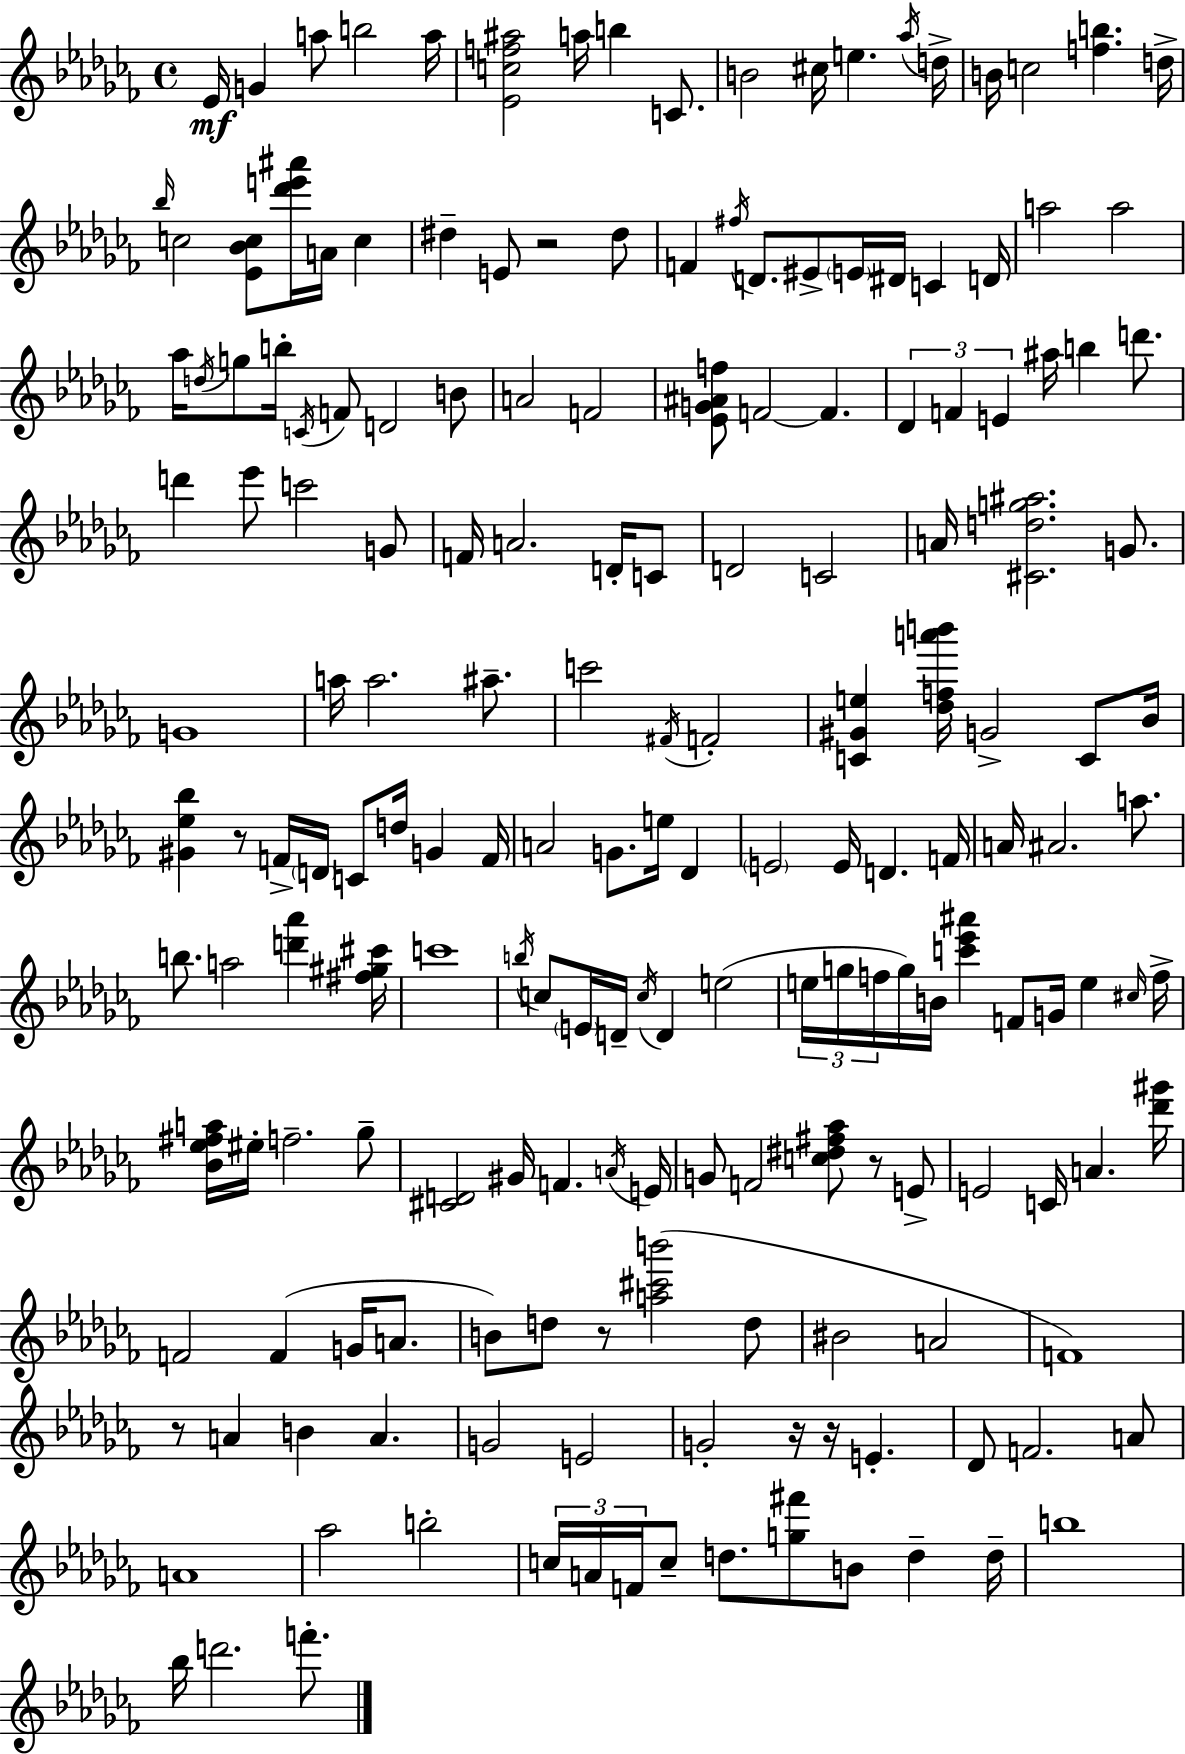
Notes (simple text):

Eb4/s G4/q A5/e B5/h A5/s [Eb4,C5,F5,A#5]/h A5/s B5/q C4/e. B4/h C#5/s E5/q. {Ab5/s} D5/s B4/s C5/h [F5,B5]/q. D5/s {Bb5/s} C5/h [Eb4,Bb4,C5]/e [Db6,E6,A#6]/s A4/s C5/q D#5/q E4/e R/h D#5/e F4/q {F#5/s} D4/e. E#4/e E4/s D#4/s C4/q D4/s A5/h A5/h Ab5/s {D5/s} G5/e B5/s {C4/s} F4/e D4/h B4/e A4/h F4/h [Eb4,G4,A#4,F5]/e F4/h F4/q. 3(Db4/q F4/q E4/q) A#5/s B5/q D6/e. D6/q Eb6/e C6/h G4/e F4/s A4/h. D4/s C4/e D4/h C4/h A4/s [C#4,D5,G5,A#5]/h. G4/e. G4/w A5/s A5/h. A#5/e. C6/h {F#4/s} F4/h [C4,G#4,E5]/q [Db5,F5,A6,B6]/s G4/h C4/e Bb4/s [G#4,Eb5,Bb5]/q R/e F4/s D4/s C4/e D5/s G4/q F4/s A4/h G4/e. E5/s Db4/q E4/h E4/s D4/q. F4/s A4/s A#4/h. A5/e. B5/e. A5/h [D6,Ab6]/q [F#5,G#5,C#6]/s C6/w {B5/s} C5/e E4/s D4/s {C5/s} D4/q E5/h 3(E5/s G5/s F5/s) G5/s B4/s [C6,Eb6,A#6]/q F4/e G4/s E5/q {C#5/s} F5/s [Bb4,Eb5,F#5,A5]/s E#5/s F5/h. Gb5/e [C#4,D4]/h G#4/s F4/q. {A4/s} E4/s G4/e F4/h [C5,D#5,F#5,Ab5]/e R/e E4/e E4/h C4/s A4/q. [Db6,G#6]/s F4/h F4/q G4/s A4/e. B4/e D5/e R/e [A5,C#6,B6]/h D5/e B#4/h A4/h F4/w R/e A4/q B4/q A4/q. G4/h E4/h G4/h R/s R/s E4/q. Db4/e F4/h. A4/e A4/w Ab5/h B5/h 3(C5/s A4/s F4/s) C5/e D5/e. [G5,F#6]/e B4/e D5/q D5/s B5/w Bb5/s D6/h. F6/e.